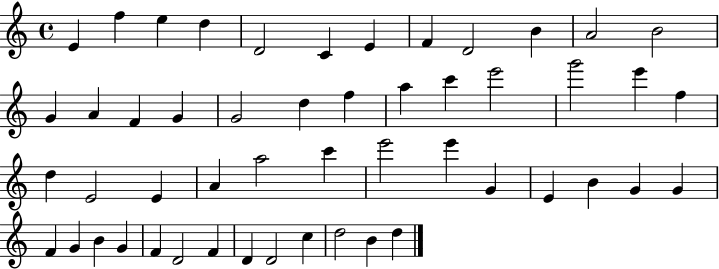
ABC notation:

X:1
T:
M:C
L:1/8
K:C
E2 f2 e2 d2 | D4 C2 E2 | F2 D4 B2 | A4 B4 |
G2 A2 F2 G2 | G4 d2 f2 | a2 c'2 e'4 | g'4 e'2 f2 |
d2 E4 E2 | A2 a4 c'2 | e'4 e'2 G2 | E2 B2 G2 G2 |
F2 G2 B2 G2 | F2 D4 F2 | D2 D4 c2 | d4 B2 d2 |]